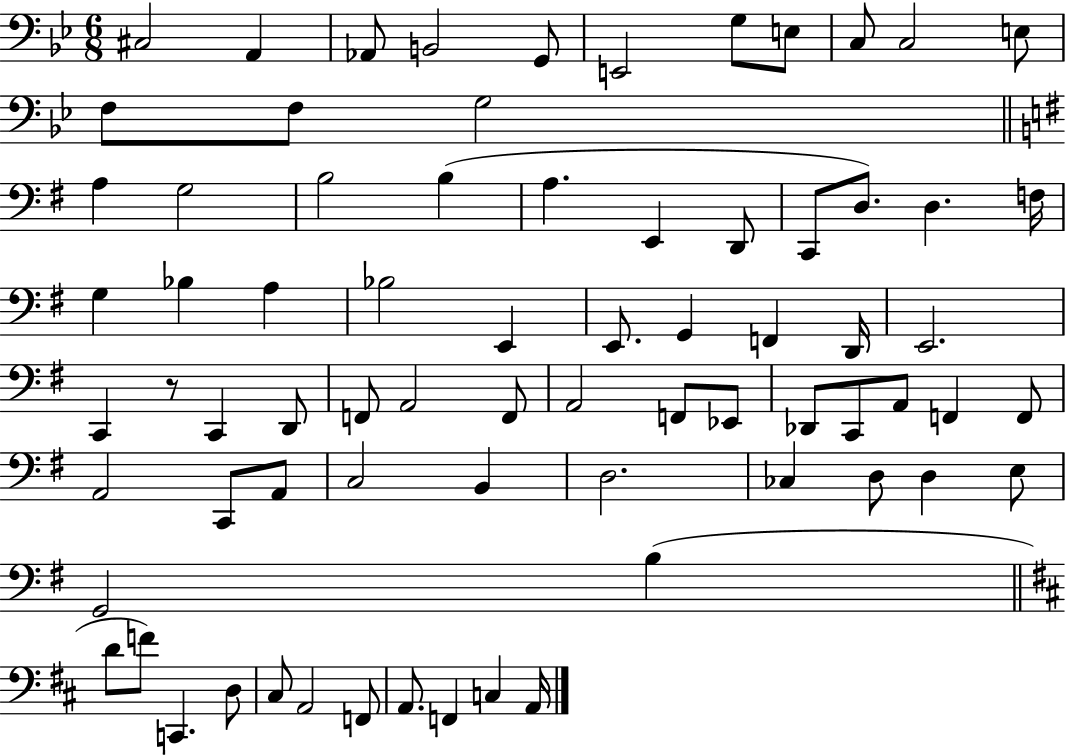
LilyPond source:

{
  \clef bass
  \numericTimeSignature
  \time 6/8
  \key bes \major
  cis2 a,4 | aes,8 b,2 g,8 | e,2 g8 e8 | c8 c2 e8 | \break f8 f8 g2 | \bar "||" \break \key g \major a4 g2 | b2 b4( | a4. e,4 d,8 | c,8 d8.) d4. f16 | \break g4 bes4 a4 | bes2 e,4 | e,8. g,4 f,4 d,16 | e,2. | \break c,4 r8 c,4 d,8 | f,8 a,2 f,8 | a,2 f,8 ees,8 | des,8 c,8 a,8 f,4 f,8 | \break a,2 c,8 a,8 | c2 b,4 | d2. | ces4 d8 d4 e8 | \break g,2 b4( | \bar "||" \break \key b \minor d'8 f'8) c,4. d8 | cis8 a,2 f,8 | a,8. f,4 c4 a,16 | \bar "|."
}